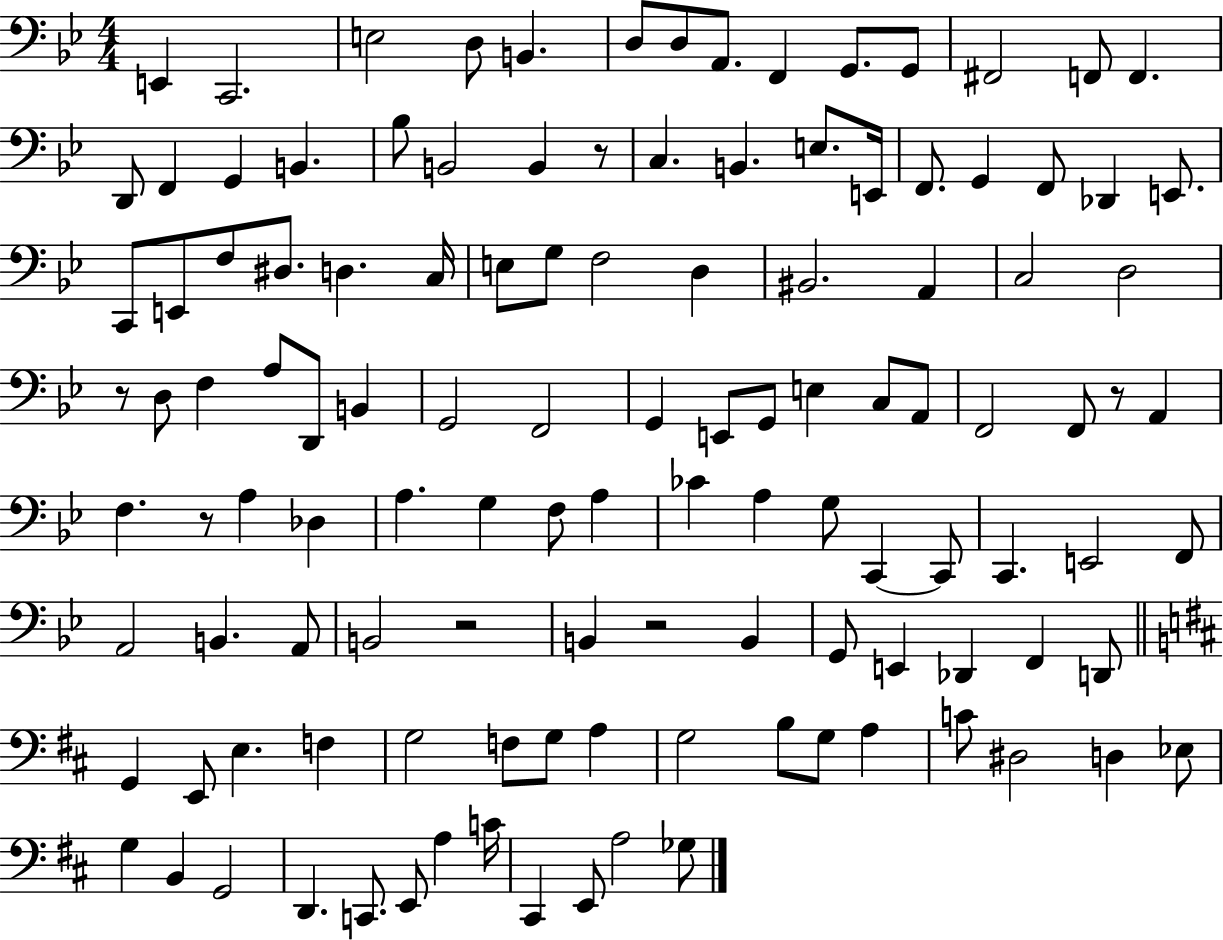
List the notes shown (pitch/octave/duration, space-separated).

E2/q C2/h. E3/h D3/e B2/q. D3/e D3/e A2/e. F2/q G2/e. G2/e F#2/h F2/e F2/q. D2/e F2/q G2/q B2/q. Bb3/e B2/h B2/q R/e C3/q. B2/q. E3/e. E2/s F2/e. G2/q F2/e Db2/q E2/e. C2/e E2/e F3/e D#3/e. D3/q. C3/s E3/e G3/e F3/h D3/q B#2/h. A2/q C3/h D3/h R/e D3/e F3/q A3/e D2/e B2/q G2/h F2/h G2/q E2/e G2/e E3/q C3/e A2/e F2/h F2/e R/e A2/q F3/q. R/e A3/q Db3/q A3/q. G3/q F3/e A3/q Cb4/q A3/q G3/e C2/q C2/e C2/q. E2/h F2/e A2/h B2/q. A2/e B2/h R/h B2/q R/h B2/q G2/e E2/q Db2/q F2/q D2/e G2/q E2/e E3/q. F3/q G3/h F3/e G3/e A3/q G3/h B3/e G3/e A3/q C4/e D#3/h D3/q Eb3/e G3/q B2/q G2/h D2/q. C2/e. E2/e A3/q C4/s C#2/q E2/e A3/h Gb3/e